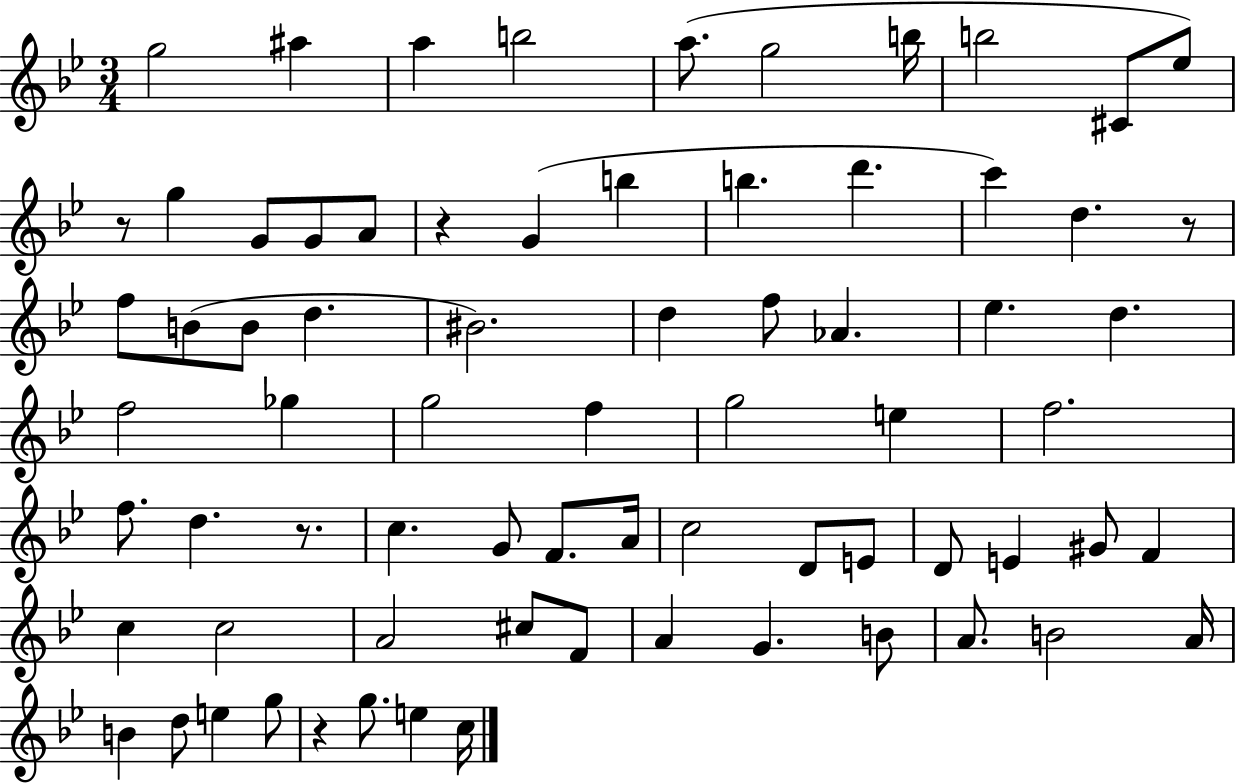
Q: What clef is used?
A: treble